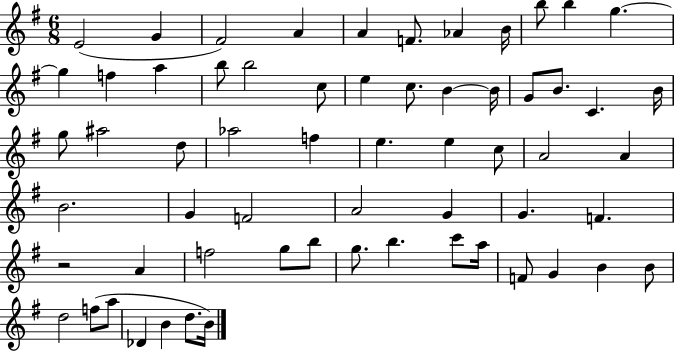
X:1
T:
M:6/8
L:1/8
K:G
(E4 G2 | F4) A2 | A2 =F3/2 _A2 B/2 | b b2 g3- |
g2 =f2 a2 | b b4 c | e2 c3/2 B2- B/2 | G B3/2 C3 B/2 |
g ^a4 d | _a4 =f2 | e3 e2 c | A4 A2 |
B6 | G2 =F4 | A4 G2 | G3 =F3 |
z4 A2 | =f4 g b | g3/2 b3 c' a/2 | =F G2 B2 B |
d4 (=f a | _D2 B2 =d3/2 B/2) |]